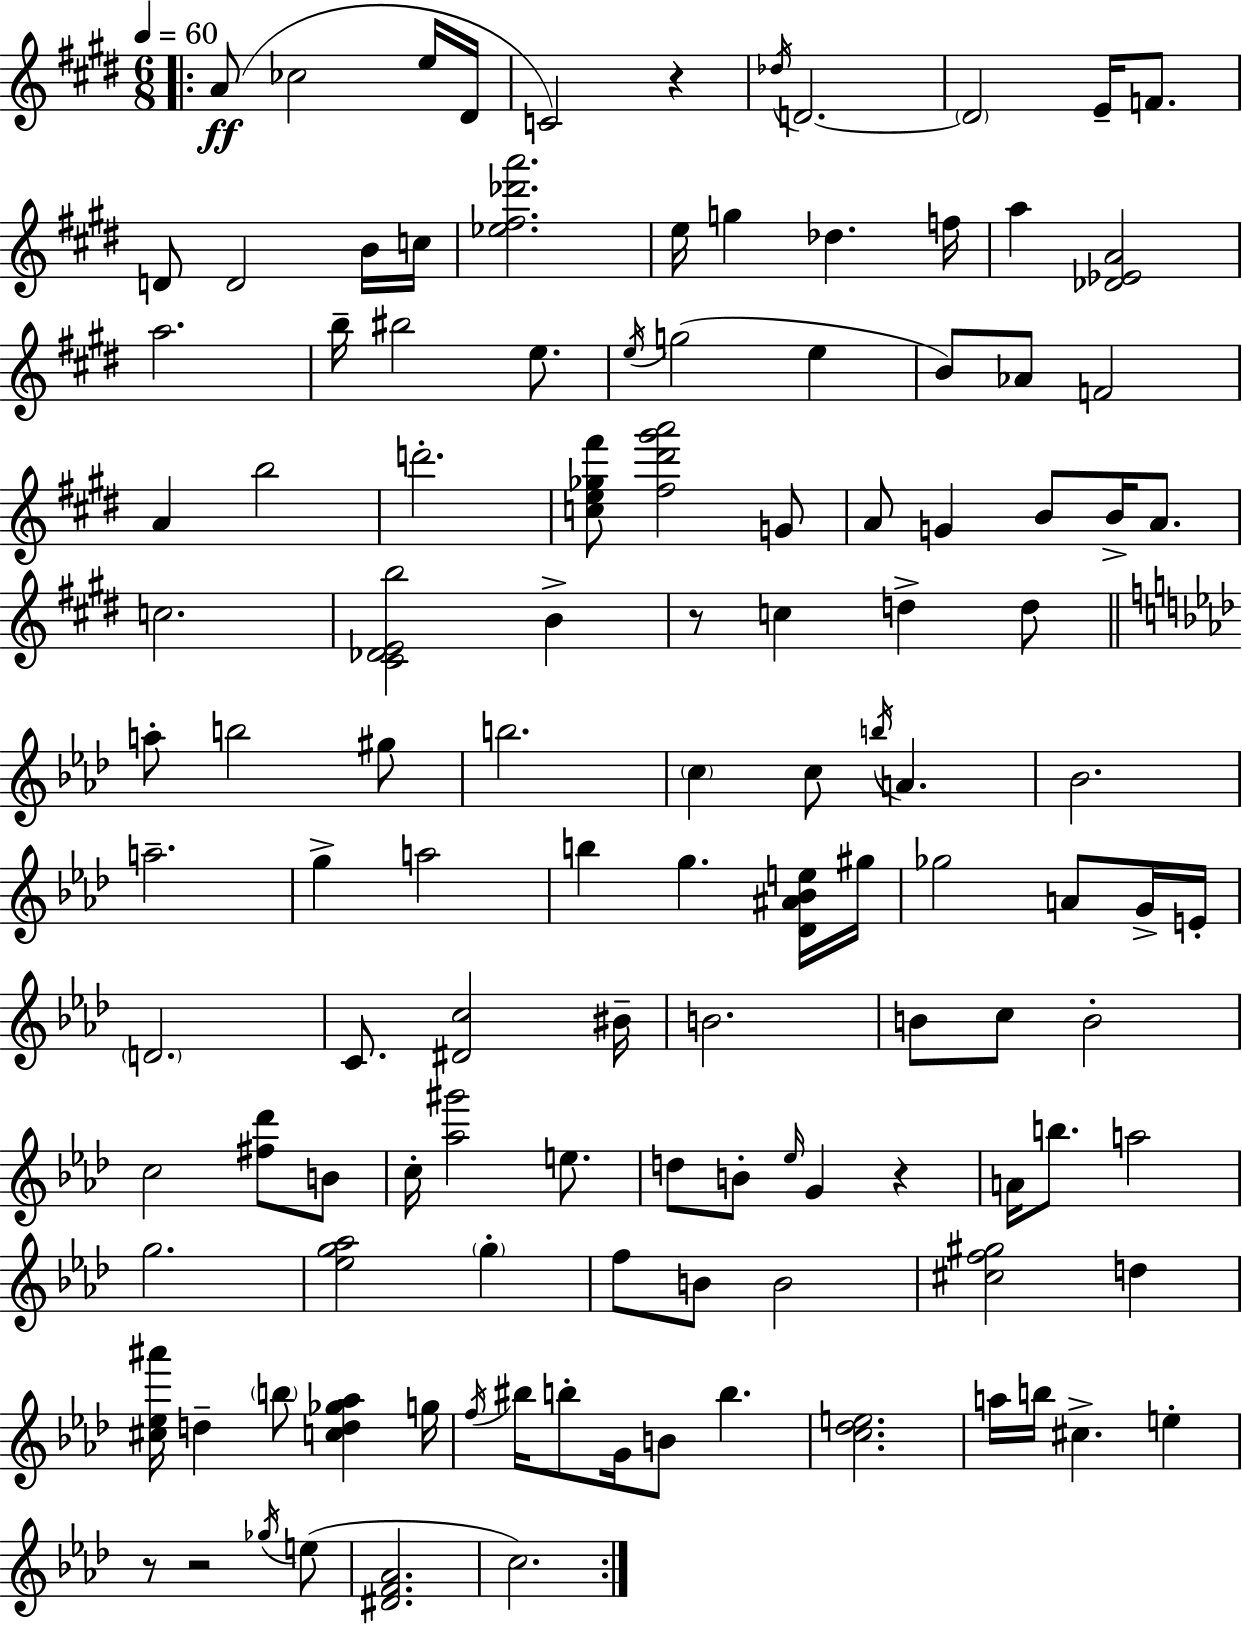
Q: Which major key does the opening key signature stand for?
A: E major